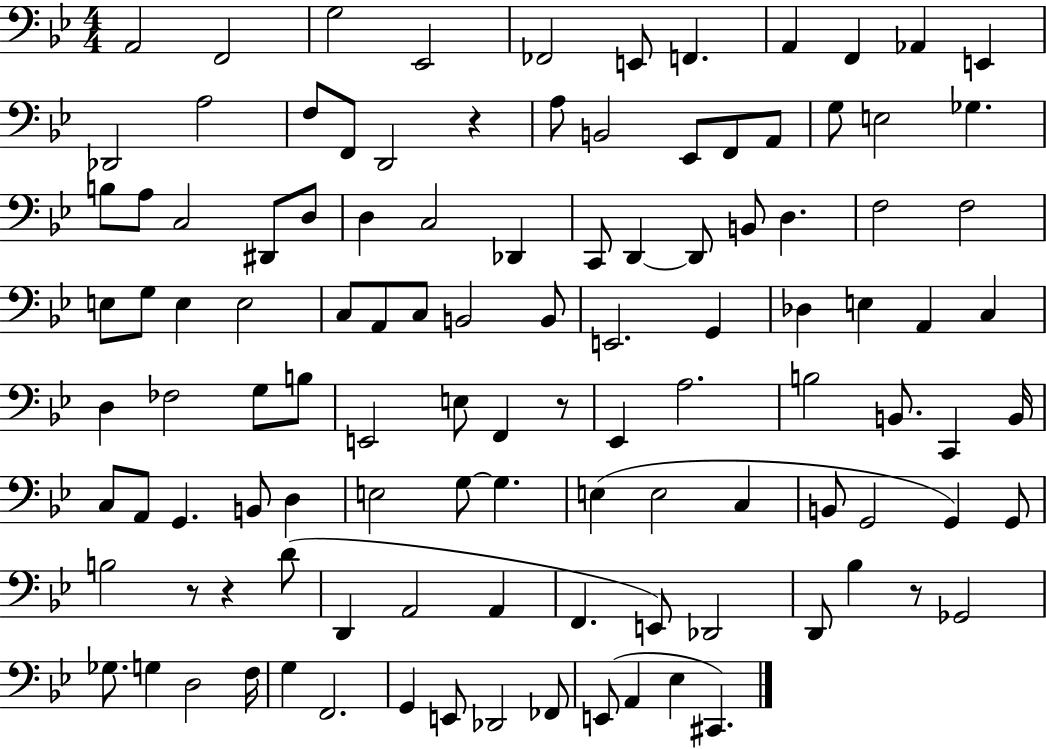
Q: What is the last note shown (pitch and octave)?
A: C#2